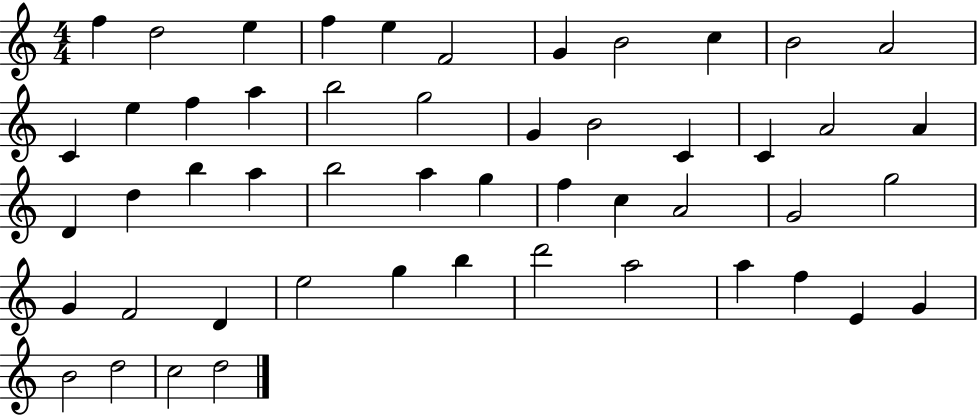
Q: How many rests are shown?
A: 0